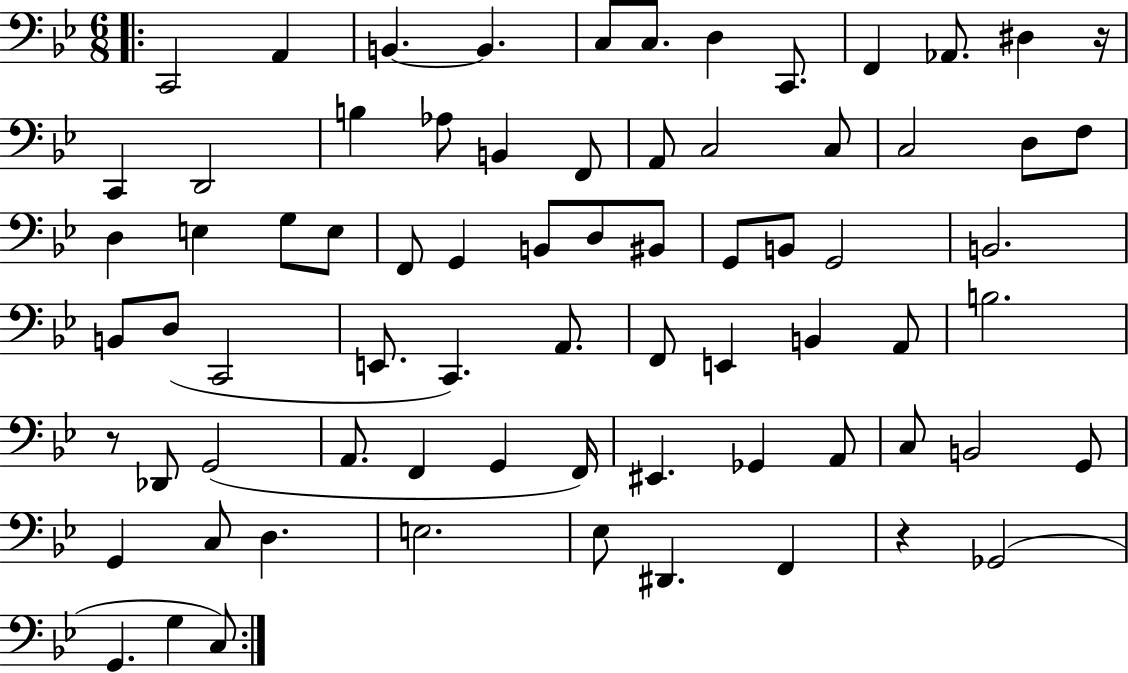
{
  \clef bass
  \numericTimeSignature
  \time 6/8
  \key bes \major
  \repeat volta 2 { \bar ".|:" c,2 a,4 | b,4.~ b,4. | c8 c8. d4 c,8. | f,4 aes,8. dis4 r16 | \break c,4 d,2 | b4 aes8 b,4 f,8 | a,8 c2 c8 | c2 d8 f8 | \break d4 e4 g8 e8 | f,8 g,4 b,8 d8 bis,8 | g,8 b,8 g,2 | b,2. | \break b,8 d8( c,2 | e,8. c,4.) a,8. | f,8 e,4 b,4 a,8 | b2. | \break r8 des,8 g,2( | a,8. f,4 g,4 f,16) | eis,4. ges,4 a,8 | c8 b,2 g,8 | \break g,4 c8 d4. | e2. | ees8 dis,4. f,4 | r4 ges,2( | \break g,4. g4 c8) | }
}